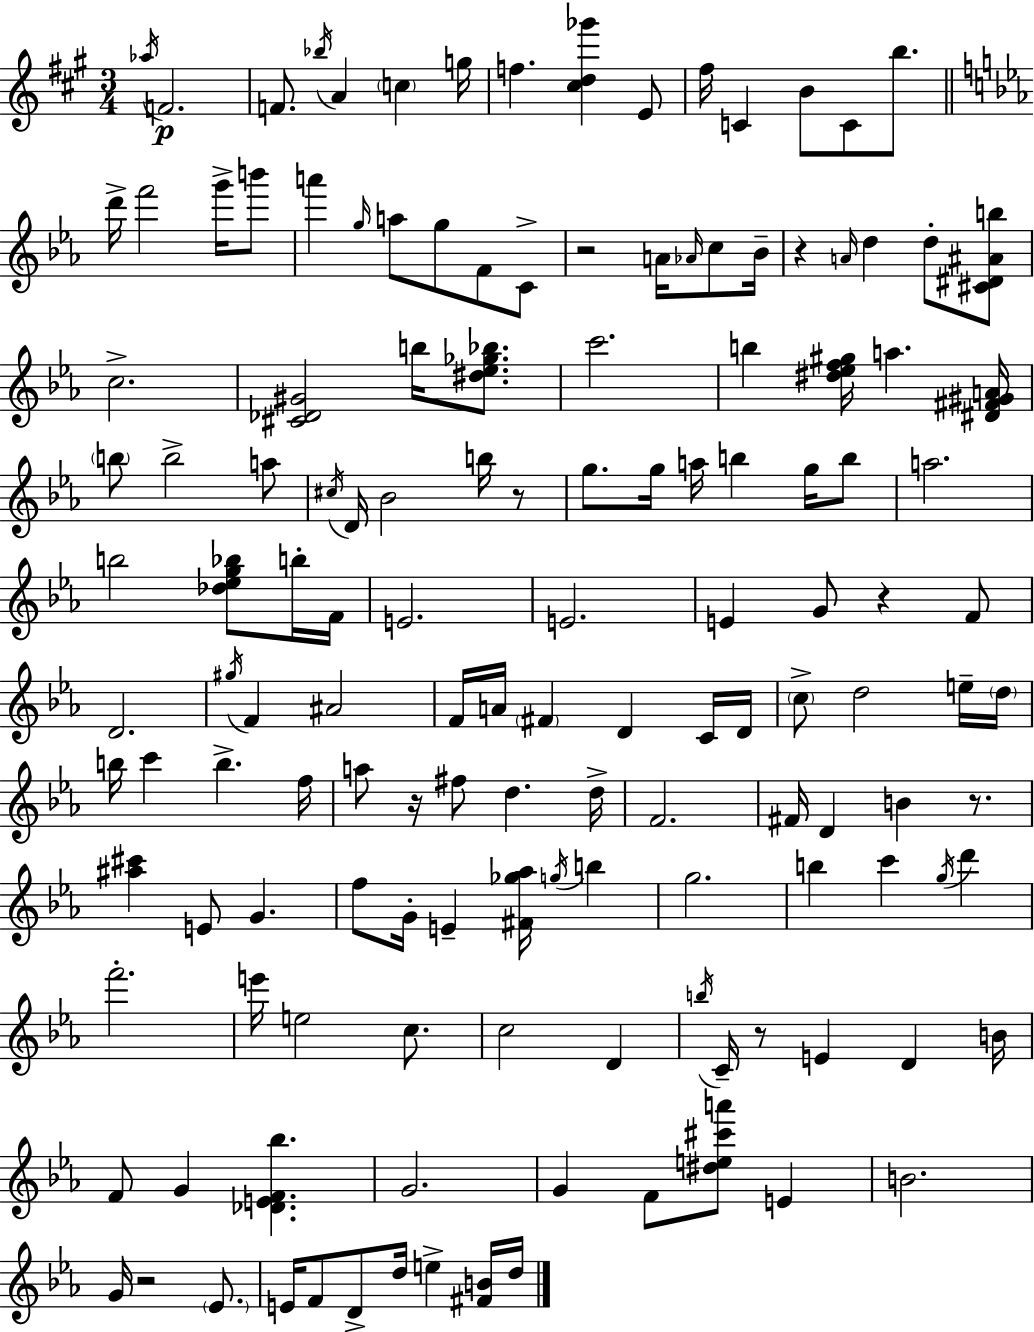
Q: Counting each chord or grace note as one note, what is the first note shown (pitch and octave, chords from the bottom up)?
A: Ab5